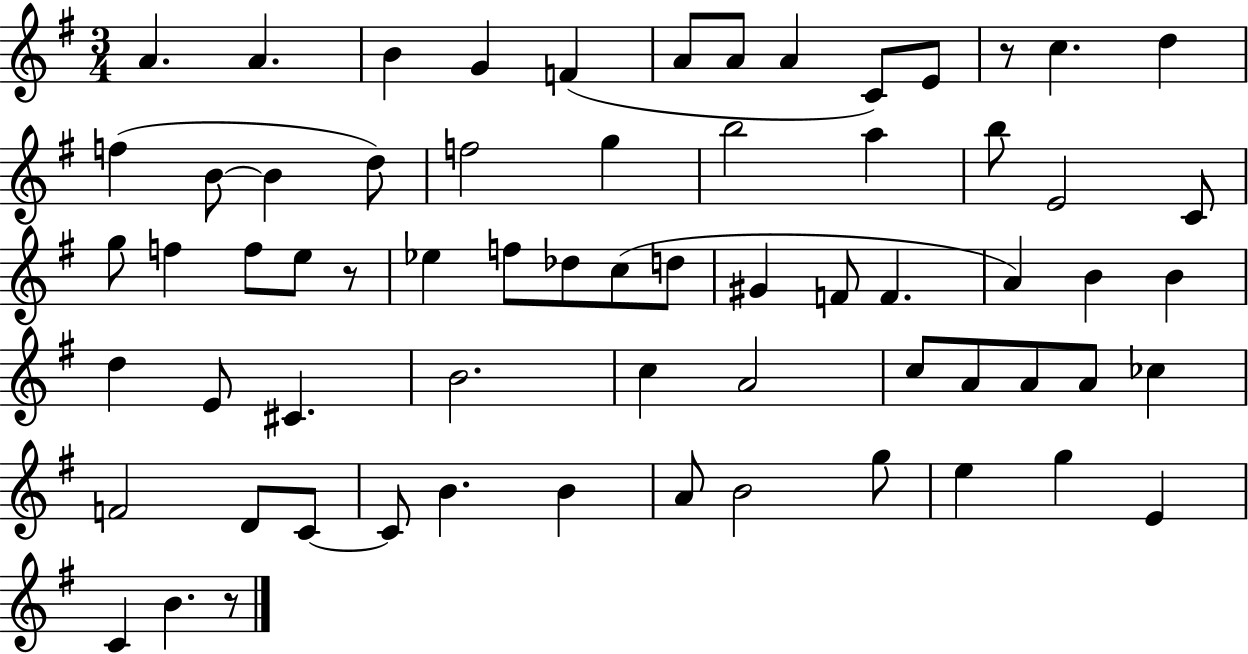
A4/q. A4/q. B4/q G4/q F4/q A4/e A4/e A4/q C4/e E4/e R/e C5/q. D5/q F5/q B4/e B4/q D5/e F5/h G5/q B5/h A5/q B5/e E4/h C4/e G5/e F5/q F5/e E5/e R/e Eb5/q F5/e Db5/e C5/e D5/e G#4/q F4/e F4/q. A4/q B4/q B4/q D5/q E4/e C#4/q. B4/h. C5/q A4/h C5/e A4/e A4/e A4/e Cb5/q F4/h D4/e C4/e C4/e B4/q. B4/q A4/e B4/h G5/e E5/q G5/q E4/q C4/q B4/q. R/e